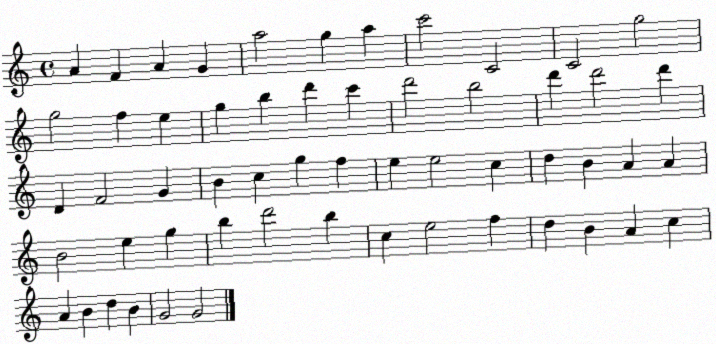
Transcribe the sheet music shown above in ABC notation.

X:1
T:
M:C
L:1/8
K:C
A2 F2 A2 G2 | a4 g2 a2 | c'4 C4 | C4 g4 |
g4 f2 e2 | g2 b2 d'2 c'2 | d'4 b4 | d'2 d'4 d'2 |
D2 F4 G2 | B2 c2 g2 f2 | e2 e4 c2 | d2 B2 A2 A2 |
B4 e2 g2 | b2 d'4 b2 | c2 e4 f2 | d2 B2 A2 c2 |
A2 B2 d2 B2 | G4 G4 |]